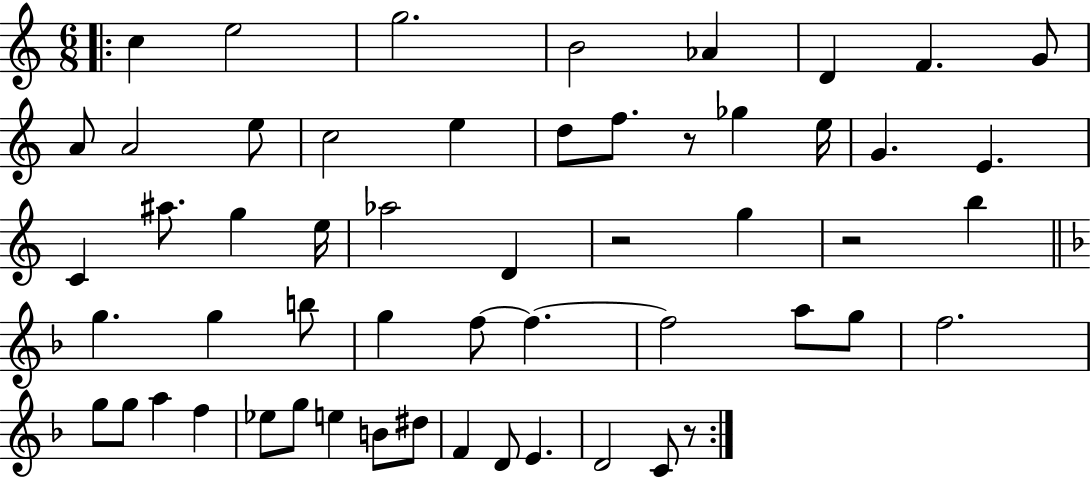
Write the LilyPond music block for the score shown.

{
  \clef treble
  \numericTimeSignature
  \time 6/8
  \key c \major
  \repeat volta 2 { \bar ".|:" c''4 e''2 | g''2. | b'2 aes'4 | d'4 f'4. g'8 | \break a'8 a'2 e''8 | c''2 e''4 | d''8 f''8. r8 ges''4 e''16 | g'4. e'4. | \break c'4 ais''8. g''4 e''16 | aes''2 d'4 | r2 g''4 | r2 b''4 | \break \bar "||" \break \key f \major g''4. g''4 b''8 | g''4 f''8~ f''4.~ | f''2 a''8 g''8 | f''2. | \break g''8 g''8 a''4 f''4 | ees''8 g''8 e''4 b'8 dis''8 | f'4 d'8 e'4. | d'2 c'8 r8 | \break }
}